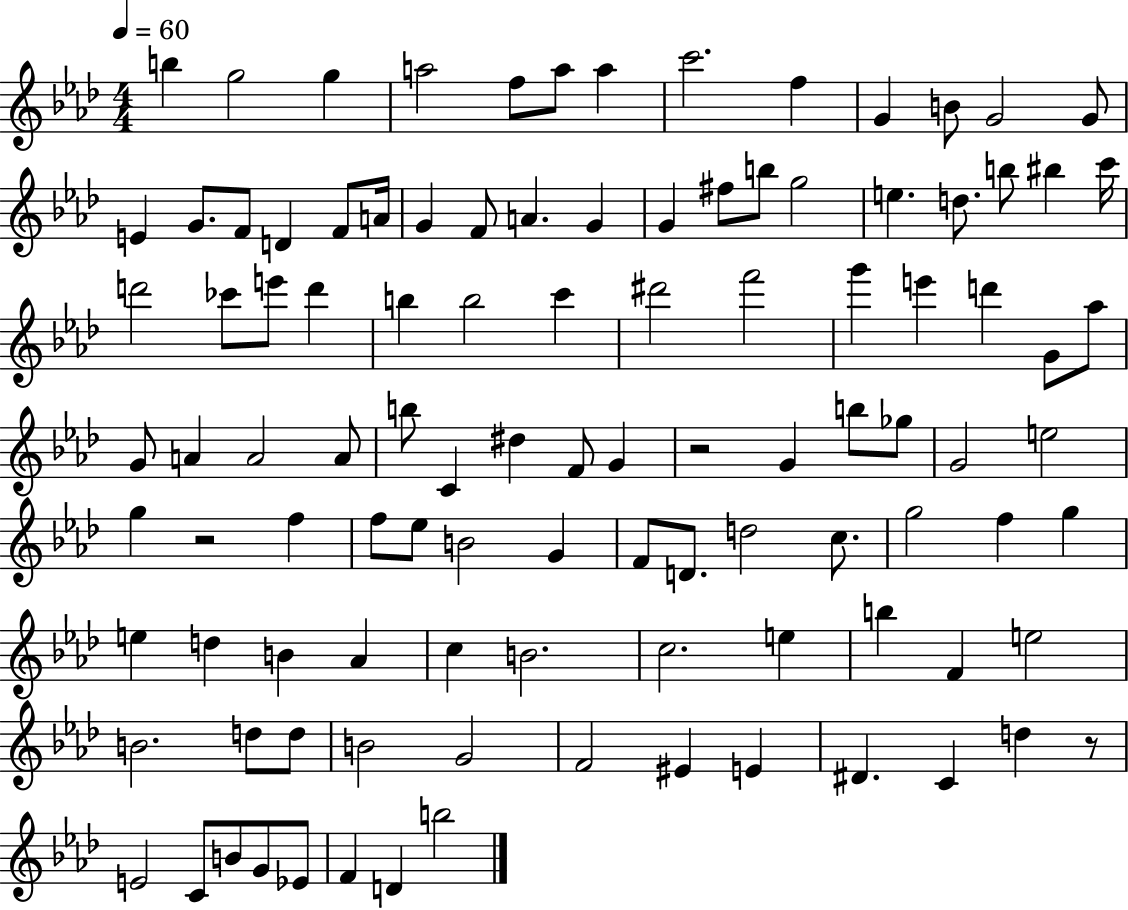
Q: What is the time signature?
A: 4/4